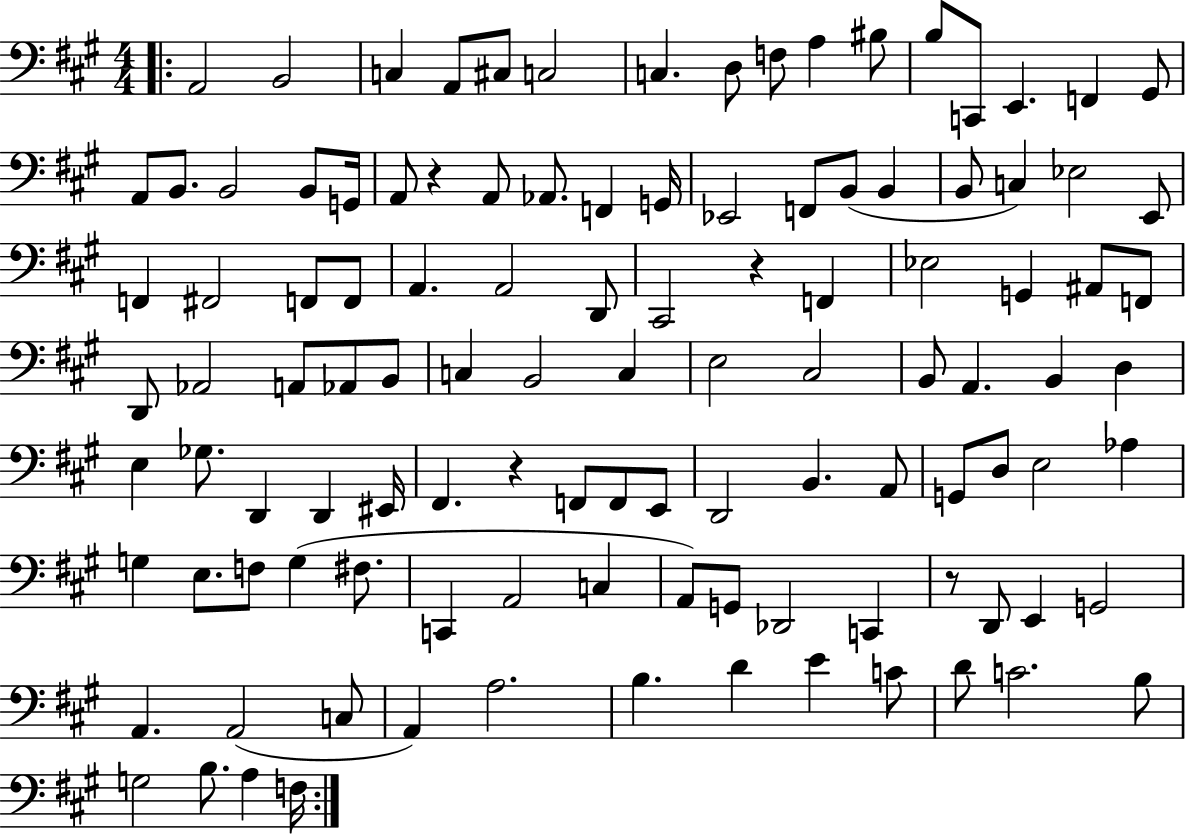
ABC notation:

X:1
T:
M:4/4
L:1/8
K:A clef=bass
|: A,,4 B,,4 | =C,2 A,, ^C, =C,4 | =C,3 D, =F, A,2 ^B, | B, =C,, E,,3 =F,,2 G,, |
A,, B,,3/2 B,,4 B,, =G,,/2 | A,, z2 A,, _A,,3/2 =F,,2 =G,,/2 | _E,,4 =F,, (B,, B,,2 | B,, =C,2) _E,4 =E,, |
=F,,2 ^F,,4 =F,, =F,, | A,,3 A,,4 D,, | C,,4 z2 =F,,2 | _E,4 =G,,2 ^A,, =F,, |
D,, _A,,4 =A,, _A,, B,, | =C,2 B,,4 =C,2 | E,4 C,4 | B,, A,,3 B,,2 D,2 |
E,2 _G,3/2 D,,2 D,,2 ^E,,/2 | F,,3 z2 =F,, =F,, E,, | D,,4 B,,3 A,, | =G,, D, E,4 _A,2 |
=G,2 E,3/2 =F, (=G,2 ^F,3/2 | =C,,2 A,,4 =C,2 | A,,) =G,, _D,,4 =C,,2 | z D,, E,,2 =G,,4 |
A,,3 (A,,4 =C, | A,,2) A,6 | B,3 D2 E2 =C | D =C6 B, |
=G,4 B,3/2 A,2 =F,/2 :|